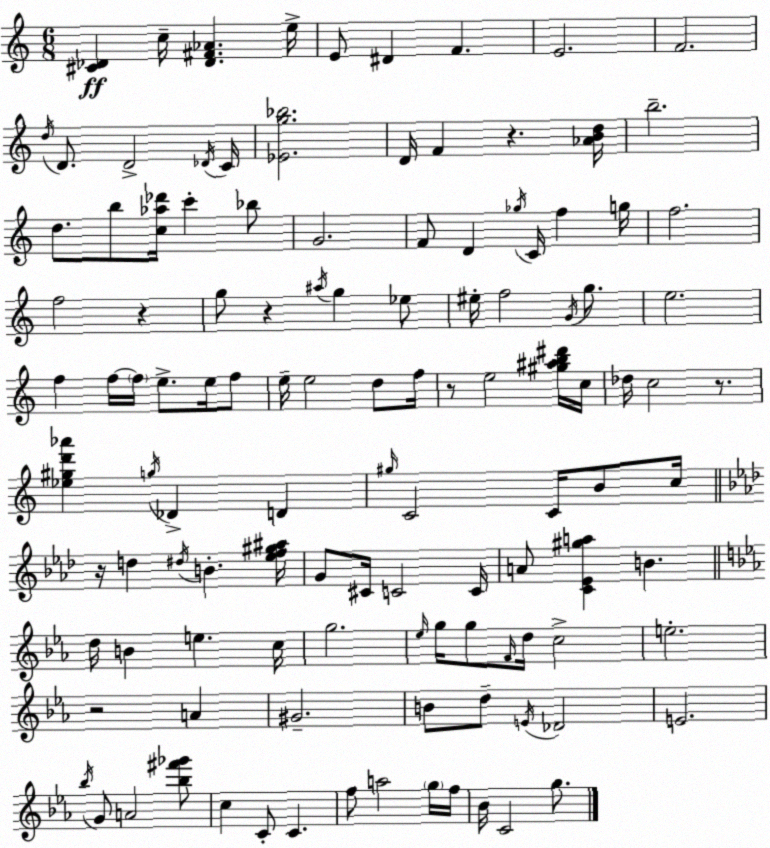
X:1
T:
M:6/8
L:1/8
K:C
!ff![^C_D]2 !tenuto!=c/2 [_D^F_A]3 !accent!e/2 | E ^D2 F3 | E6 | F6 |
{/d/2} D3/2 !accent!D4 {/_D/2} C/2 | [_Eg_b]6 | D/2 F2 z3 [_ABd]/2 | !tenuto!b6 |
d3/2 b [c_a_d']/2 .c'2 _b | G6 | F D2 {/_g/2} C/2 f2 =g/2 | f6 |
f4 z2 | g z2 {/^a/2} g2 _e | .^e/2 f4 {/G/2} g3/2 | e6 |
f2 f/2- f/2 !accent!e3/2 e/2 f | !tenuto!e/2 e4 d f/2 | z e4 [^g^ab^d']/2 c/2 | _d/2 c4 z3/2 |
[_e^gd'_a']2 {/=g/2} !accent!_D2 =D2 | {^g/2} C4 C/2 B c/2 ||
K:Ab
z/2 =d2 {/^d/2} .=B3 [ef^g^a]/2 | G ^C/2 =C4 =C/2 | =A [CE^g=a]2 =B3 ||
K:Cm
d/2 =B2 =e3 c/2 | g6 | {e/2} g/2 g {F/2} d/2 !accent!c4 | .=e6 |
z4 =A2 | !tenuto!^G6 | =B !tenuto!d {/=E/2} _D4 | =E6 |
{/b/2} G =A4 [b^f'_g'] | c2 .C C3 | f =a4 g/2 f/2 | B/2 C4 g3/2 |]